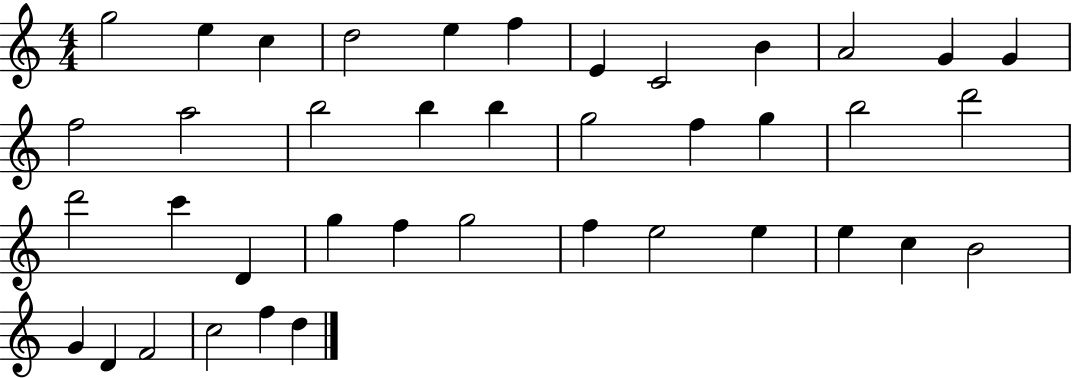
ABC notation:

X:1
T:
M:4/4
L:1/8
K:C
g4 e2 c2 | d4 e2 f2 | E2 C4 B2 | A4 G2 G2 |
f4 a4 | b4 b2 b2 | g4 f2 g2 | b4 d'4 |
d'4 c'2 D2 | g2 f2 g4 | f2 e4 e2 | e2 c2 B4 |
G2 D2 F4 | c4 f2 d2 |]